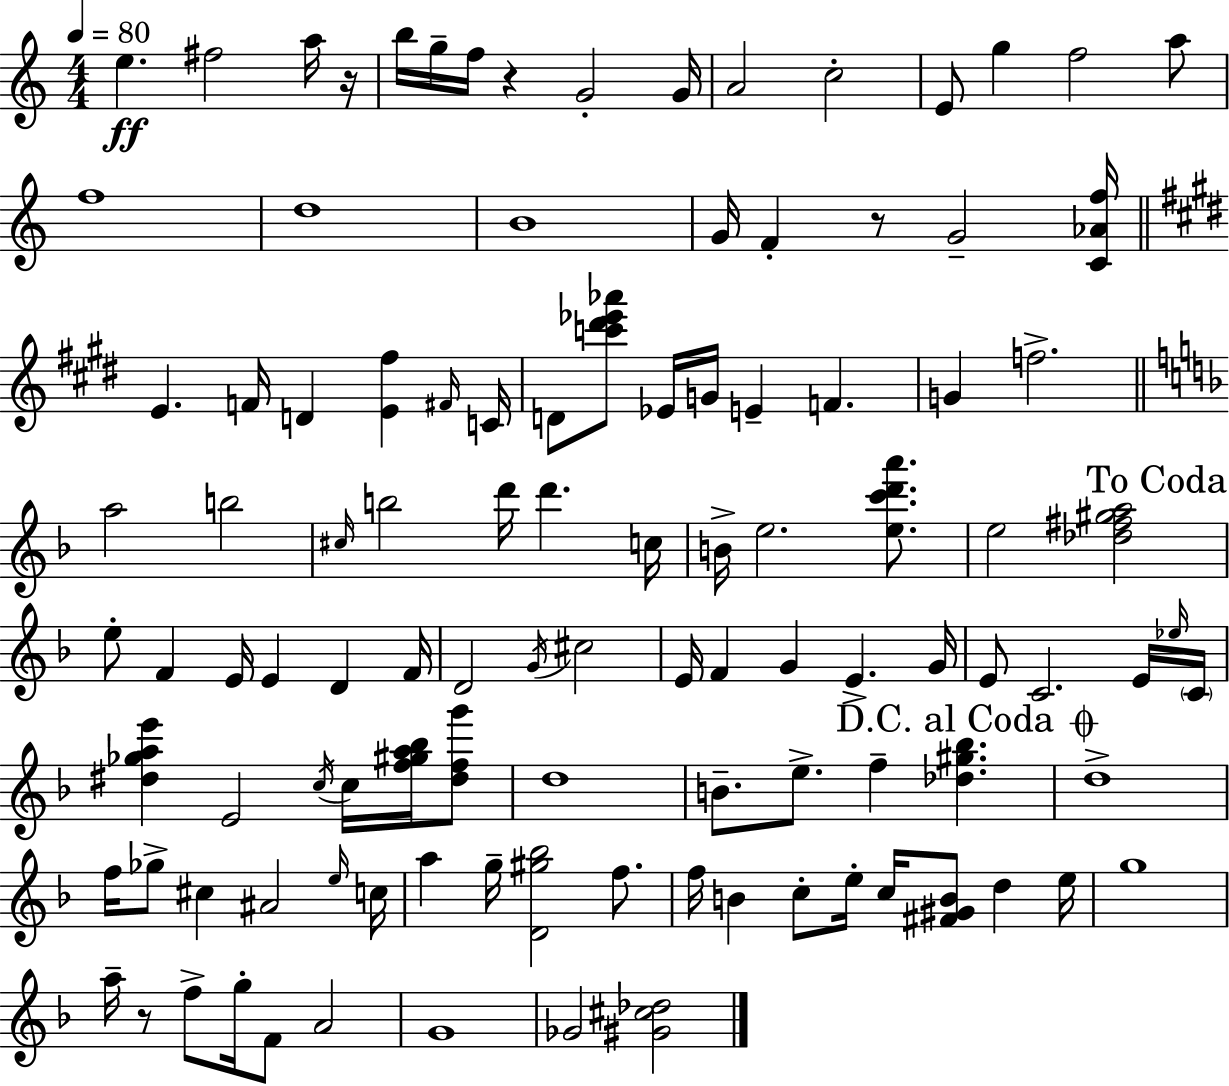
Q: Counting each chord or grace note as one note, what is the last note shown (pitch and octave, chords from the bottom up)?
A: [G#4,C#5,Db5]